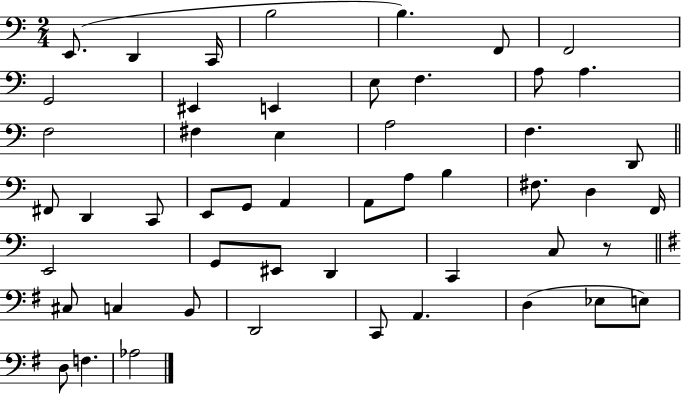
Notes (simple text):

E2/e. D2/q C2/s B3/h B3/q. F2/e F2/h G2/h E#2/q E2/q E3/e F3/q. A3/e A3/q. F3/h F#3/q E3/q A3/h F3/q. D2/e F#2/e D2/q C2/e E2/e G2/e A2/q A2/e A3/e B3/q F#3/e. D3/q F2/s E2/h G2/e E#2/e D2/q C2/q C3/e R/e C#3/e C3/q B2/e D2/h C2/e A2/q. D3/q Eb3/e E3/e D3/e F3/q. Ab3/h